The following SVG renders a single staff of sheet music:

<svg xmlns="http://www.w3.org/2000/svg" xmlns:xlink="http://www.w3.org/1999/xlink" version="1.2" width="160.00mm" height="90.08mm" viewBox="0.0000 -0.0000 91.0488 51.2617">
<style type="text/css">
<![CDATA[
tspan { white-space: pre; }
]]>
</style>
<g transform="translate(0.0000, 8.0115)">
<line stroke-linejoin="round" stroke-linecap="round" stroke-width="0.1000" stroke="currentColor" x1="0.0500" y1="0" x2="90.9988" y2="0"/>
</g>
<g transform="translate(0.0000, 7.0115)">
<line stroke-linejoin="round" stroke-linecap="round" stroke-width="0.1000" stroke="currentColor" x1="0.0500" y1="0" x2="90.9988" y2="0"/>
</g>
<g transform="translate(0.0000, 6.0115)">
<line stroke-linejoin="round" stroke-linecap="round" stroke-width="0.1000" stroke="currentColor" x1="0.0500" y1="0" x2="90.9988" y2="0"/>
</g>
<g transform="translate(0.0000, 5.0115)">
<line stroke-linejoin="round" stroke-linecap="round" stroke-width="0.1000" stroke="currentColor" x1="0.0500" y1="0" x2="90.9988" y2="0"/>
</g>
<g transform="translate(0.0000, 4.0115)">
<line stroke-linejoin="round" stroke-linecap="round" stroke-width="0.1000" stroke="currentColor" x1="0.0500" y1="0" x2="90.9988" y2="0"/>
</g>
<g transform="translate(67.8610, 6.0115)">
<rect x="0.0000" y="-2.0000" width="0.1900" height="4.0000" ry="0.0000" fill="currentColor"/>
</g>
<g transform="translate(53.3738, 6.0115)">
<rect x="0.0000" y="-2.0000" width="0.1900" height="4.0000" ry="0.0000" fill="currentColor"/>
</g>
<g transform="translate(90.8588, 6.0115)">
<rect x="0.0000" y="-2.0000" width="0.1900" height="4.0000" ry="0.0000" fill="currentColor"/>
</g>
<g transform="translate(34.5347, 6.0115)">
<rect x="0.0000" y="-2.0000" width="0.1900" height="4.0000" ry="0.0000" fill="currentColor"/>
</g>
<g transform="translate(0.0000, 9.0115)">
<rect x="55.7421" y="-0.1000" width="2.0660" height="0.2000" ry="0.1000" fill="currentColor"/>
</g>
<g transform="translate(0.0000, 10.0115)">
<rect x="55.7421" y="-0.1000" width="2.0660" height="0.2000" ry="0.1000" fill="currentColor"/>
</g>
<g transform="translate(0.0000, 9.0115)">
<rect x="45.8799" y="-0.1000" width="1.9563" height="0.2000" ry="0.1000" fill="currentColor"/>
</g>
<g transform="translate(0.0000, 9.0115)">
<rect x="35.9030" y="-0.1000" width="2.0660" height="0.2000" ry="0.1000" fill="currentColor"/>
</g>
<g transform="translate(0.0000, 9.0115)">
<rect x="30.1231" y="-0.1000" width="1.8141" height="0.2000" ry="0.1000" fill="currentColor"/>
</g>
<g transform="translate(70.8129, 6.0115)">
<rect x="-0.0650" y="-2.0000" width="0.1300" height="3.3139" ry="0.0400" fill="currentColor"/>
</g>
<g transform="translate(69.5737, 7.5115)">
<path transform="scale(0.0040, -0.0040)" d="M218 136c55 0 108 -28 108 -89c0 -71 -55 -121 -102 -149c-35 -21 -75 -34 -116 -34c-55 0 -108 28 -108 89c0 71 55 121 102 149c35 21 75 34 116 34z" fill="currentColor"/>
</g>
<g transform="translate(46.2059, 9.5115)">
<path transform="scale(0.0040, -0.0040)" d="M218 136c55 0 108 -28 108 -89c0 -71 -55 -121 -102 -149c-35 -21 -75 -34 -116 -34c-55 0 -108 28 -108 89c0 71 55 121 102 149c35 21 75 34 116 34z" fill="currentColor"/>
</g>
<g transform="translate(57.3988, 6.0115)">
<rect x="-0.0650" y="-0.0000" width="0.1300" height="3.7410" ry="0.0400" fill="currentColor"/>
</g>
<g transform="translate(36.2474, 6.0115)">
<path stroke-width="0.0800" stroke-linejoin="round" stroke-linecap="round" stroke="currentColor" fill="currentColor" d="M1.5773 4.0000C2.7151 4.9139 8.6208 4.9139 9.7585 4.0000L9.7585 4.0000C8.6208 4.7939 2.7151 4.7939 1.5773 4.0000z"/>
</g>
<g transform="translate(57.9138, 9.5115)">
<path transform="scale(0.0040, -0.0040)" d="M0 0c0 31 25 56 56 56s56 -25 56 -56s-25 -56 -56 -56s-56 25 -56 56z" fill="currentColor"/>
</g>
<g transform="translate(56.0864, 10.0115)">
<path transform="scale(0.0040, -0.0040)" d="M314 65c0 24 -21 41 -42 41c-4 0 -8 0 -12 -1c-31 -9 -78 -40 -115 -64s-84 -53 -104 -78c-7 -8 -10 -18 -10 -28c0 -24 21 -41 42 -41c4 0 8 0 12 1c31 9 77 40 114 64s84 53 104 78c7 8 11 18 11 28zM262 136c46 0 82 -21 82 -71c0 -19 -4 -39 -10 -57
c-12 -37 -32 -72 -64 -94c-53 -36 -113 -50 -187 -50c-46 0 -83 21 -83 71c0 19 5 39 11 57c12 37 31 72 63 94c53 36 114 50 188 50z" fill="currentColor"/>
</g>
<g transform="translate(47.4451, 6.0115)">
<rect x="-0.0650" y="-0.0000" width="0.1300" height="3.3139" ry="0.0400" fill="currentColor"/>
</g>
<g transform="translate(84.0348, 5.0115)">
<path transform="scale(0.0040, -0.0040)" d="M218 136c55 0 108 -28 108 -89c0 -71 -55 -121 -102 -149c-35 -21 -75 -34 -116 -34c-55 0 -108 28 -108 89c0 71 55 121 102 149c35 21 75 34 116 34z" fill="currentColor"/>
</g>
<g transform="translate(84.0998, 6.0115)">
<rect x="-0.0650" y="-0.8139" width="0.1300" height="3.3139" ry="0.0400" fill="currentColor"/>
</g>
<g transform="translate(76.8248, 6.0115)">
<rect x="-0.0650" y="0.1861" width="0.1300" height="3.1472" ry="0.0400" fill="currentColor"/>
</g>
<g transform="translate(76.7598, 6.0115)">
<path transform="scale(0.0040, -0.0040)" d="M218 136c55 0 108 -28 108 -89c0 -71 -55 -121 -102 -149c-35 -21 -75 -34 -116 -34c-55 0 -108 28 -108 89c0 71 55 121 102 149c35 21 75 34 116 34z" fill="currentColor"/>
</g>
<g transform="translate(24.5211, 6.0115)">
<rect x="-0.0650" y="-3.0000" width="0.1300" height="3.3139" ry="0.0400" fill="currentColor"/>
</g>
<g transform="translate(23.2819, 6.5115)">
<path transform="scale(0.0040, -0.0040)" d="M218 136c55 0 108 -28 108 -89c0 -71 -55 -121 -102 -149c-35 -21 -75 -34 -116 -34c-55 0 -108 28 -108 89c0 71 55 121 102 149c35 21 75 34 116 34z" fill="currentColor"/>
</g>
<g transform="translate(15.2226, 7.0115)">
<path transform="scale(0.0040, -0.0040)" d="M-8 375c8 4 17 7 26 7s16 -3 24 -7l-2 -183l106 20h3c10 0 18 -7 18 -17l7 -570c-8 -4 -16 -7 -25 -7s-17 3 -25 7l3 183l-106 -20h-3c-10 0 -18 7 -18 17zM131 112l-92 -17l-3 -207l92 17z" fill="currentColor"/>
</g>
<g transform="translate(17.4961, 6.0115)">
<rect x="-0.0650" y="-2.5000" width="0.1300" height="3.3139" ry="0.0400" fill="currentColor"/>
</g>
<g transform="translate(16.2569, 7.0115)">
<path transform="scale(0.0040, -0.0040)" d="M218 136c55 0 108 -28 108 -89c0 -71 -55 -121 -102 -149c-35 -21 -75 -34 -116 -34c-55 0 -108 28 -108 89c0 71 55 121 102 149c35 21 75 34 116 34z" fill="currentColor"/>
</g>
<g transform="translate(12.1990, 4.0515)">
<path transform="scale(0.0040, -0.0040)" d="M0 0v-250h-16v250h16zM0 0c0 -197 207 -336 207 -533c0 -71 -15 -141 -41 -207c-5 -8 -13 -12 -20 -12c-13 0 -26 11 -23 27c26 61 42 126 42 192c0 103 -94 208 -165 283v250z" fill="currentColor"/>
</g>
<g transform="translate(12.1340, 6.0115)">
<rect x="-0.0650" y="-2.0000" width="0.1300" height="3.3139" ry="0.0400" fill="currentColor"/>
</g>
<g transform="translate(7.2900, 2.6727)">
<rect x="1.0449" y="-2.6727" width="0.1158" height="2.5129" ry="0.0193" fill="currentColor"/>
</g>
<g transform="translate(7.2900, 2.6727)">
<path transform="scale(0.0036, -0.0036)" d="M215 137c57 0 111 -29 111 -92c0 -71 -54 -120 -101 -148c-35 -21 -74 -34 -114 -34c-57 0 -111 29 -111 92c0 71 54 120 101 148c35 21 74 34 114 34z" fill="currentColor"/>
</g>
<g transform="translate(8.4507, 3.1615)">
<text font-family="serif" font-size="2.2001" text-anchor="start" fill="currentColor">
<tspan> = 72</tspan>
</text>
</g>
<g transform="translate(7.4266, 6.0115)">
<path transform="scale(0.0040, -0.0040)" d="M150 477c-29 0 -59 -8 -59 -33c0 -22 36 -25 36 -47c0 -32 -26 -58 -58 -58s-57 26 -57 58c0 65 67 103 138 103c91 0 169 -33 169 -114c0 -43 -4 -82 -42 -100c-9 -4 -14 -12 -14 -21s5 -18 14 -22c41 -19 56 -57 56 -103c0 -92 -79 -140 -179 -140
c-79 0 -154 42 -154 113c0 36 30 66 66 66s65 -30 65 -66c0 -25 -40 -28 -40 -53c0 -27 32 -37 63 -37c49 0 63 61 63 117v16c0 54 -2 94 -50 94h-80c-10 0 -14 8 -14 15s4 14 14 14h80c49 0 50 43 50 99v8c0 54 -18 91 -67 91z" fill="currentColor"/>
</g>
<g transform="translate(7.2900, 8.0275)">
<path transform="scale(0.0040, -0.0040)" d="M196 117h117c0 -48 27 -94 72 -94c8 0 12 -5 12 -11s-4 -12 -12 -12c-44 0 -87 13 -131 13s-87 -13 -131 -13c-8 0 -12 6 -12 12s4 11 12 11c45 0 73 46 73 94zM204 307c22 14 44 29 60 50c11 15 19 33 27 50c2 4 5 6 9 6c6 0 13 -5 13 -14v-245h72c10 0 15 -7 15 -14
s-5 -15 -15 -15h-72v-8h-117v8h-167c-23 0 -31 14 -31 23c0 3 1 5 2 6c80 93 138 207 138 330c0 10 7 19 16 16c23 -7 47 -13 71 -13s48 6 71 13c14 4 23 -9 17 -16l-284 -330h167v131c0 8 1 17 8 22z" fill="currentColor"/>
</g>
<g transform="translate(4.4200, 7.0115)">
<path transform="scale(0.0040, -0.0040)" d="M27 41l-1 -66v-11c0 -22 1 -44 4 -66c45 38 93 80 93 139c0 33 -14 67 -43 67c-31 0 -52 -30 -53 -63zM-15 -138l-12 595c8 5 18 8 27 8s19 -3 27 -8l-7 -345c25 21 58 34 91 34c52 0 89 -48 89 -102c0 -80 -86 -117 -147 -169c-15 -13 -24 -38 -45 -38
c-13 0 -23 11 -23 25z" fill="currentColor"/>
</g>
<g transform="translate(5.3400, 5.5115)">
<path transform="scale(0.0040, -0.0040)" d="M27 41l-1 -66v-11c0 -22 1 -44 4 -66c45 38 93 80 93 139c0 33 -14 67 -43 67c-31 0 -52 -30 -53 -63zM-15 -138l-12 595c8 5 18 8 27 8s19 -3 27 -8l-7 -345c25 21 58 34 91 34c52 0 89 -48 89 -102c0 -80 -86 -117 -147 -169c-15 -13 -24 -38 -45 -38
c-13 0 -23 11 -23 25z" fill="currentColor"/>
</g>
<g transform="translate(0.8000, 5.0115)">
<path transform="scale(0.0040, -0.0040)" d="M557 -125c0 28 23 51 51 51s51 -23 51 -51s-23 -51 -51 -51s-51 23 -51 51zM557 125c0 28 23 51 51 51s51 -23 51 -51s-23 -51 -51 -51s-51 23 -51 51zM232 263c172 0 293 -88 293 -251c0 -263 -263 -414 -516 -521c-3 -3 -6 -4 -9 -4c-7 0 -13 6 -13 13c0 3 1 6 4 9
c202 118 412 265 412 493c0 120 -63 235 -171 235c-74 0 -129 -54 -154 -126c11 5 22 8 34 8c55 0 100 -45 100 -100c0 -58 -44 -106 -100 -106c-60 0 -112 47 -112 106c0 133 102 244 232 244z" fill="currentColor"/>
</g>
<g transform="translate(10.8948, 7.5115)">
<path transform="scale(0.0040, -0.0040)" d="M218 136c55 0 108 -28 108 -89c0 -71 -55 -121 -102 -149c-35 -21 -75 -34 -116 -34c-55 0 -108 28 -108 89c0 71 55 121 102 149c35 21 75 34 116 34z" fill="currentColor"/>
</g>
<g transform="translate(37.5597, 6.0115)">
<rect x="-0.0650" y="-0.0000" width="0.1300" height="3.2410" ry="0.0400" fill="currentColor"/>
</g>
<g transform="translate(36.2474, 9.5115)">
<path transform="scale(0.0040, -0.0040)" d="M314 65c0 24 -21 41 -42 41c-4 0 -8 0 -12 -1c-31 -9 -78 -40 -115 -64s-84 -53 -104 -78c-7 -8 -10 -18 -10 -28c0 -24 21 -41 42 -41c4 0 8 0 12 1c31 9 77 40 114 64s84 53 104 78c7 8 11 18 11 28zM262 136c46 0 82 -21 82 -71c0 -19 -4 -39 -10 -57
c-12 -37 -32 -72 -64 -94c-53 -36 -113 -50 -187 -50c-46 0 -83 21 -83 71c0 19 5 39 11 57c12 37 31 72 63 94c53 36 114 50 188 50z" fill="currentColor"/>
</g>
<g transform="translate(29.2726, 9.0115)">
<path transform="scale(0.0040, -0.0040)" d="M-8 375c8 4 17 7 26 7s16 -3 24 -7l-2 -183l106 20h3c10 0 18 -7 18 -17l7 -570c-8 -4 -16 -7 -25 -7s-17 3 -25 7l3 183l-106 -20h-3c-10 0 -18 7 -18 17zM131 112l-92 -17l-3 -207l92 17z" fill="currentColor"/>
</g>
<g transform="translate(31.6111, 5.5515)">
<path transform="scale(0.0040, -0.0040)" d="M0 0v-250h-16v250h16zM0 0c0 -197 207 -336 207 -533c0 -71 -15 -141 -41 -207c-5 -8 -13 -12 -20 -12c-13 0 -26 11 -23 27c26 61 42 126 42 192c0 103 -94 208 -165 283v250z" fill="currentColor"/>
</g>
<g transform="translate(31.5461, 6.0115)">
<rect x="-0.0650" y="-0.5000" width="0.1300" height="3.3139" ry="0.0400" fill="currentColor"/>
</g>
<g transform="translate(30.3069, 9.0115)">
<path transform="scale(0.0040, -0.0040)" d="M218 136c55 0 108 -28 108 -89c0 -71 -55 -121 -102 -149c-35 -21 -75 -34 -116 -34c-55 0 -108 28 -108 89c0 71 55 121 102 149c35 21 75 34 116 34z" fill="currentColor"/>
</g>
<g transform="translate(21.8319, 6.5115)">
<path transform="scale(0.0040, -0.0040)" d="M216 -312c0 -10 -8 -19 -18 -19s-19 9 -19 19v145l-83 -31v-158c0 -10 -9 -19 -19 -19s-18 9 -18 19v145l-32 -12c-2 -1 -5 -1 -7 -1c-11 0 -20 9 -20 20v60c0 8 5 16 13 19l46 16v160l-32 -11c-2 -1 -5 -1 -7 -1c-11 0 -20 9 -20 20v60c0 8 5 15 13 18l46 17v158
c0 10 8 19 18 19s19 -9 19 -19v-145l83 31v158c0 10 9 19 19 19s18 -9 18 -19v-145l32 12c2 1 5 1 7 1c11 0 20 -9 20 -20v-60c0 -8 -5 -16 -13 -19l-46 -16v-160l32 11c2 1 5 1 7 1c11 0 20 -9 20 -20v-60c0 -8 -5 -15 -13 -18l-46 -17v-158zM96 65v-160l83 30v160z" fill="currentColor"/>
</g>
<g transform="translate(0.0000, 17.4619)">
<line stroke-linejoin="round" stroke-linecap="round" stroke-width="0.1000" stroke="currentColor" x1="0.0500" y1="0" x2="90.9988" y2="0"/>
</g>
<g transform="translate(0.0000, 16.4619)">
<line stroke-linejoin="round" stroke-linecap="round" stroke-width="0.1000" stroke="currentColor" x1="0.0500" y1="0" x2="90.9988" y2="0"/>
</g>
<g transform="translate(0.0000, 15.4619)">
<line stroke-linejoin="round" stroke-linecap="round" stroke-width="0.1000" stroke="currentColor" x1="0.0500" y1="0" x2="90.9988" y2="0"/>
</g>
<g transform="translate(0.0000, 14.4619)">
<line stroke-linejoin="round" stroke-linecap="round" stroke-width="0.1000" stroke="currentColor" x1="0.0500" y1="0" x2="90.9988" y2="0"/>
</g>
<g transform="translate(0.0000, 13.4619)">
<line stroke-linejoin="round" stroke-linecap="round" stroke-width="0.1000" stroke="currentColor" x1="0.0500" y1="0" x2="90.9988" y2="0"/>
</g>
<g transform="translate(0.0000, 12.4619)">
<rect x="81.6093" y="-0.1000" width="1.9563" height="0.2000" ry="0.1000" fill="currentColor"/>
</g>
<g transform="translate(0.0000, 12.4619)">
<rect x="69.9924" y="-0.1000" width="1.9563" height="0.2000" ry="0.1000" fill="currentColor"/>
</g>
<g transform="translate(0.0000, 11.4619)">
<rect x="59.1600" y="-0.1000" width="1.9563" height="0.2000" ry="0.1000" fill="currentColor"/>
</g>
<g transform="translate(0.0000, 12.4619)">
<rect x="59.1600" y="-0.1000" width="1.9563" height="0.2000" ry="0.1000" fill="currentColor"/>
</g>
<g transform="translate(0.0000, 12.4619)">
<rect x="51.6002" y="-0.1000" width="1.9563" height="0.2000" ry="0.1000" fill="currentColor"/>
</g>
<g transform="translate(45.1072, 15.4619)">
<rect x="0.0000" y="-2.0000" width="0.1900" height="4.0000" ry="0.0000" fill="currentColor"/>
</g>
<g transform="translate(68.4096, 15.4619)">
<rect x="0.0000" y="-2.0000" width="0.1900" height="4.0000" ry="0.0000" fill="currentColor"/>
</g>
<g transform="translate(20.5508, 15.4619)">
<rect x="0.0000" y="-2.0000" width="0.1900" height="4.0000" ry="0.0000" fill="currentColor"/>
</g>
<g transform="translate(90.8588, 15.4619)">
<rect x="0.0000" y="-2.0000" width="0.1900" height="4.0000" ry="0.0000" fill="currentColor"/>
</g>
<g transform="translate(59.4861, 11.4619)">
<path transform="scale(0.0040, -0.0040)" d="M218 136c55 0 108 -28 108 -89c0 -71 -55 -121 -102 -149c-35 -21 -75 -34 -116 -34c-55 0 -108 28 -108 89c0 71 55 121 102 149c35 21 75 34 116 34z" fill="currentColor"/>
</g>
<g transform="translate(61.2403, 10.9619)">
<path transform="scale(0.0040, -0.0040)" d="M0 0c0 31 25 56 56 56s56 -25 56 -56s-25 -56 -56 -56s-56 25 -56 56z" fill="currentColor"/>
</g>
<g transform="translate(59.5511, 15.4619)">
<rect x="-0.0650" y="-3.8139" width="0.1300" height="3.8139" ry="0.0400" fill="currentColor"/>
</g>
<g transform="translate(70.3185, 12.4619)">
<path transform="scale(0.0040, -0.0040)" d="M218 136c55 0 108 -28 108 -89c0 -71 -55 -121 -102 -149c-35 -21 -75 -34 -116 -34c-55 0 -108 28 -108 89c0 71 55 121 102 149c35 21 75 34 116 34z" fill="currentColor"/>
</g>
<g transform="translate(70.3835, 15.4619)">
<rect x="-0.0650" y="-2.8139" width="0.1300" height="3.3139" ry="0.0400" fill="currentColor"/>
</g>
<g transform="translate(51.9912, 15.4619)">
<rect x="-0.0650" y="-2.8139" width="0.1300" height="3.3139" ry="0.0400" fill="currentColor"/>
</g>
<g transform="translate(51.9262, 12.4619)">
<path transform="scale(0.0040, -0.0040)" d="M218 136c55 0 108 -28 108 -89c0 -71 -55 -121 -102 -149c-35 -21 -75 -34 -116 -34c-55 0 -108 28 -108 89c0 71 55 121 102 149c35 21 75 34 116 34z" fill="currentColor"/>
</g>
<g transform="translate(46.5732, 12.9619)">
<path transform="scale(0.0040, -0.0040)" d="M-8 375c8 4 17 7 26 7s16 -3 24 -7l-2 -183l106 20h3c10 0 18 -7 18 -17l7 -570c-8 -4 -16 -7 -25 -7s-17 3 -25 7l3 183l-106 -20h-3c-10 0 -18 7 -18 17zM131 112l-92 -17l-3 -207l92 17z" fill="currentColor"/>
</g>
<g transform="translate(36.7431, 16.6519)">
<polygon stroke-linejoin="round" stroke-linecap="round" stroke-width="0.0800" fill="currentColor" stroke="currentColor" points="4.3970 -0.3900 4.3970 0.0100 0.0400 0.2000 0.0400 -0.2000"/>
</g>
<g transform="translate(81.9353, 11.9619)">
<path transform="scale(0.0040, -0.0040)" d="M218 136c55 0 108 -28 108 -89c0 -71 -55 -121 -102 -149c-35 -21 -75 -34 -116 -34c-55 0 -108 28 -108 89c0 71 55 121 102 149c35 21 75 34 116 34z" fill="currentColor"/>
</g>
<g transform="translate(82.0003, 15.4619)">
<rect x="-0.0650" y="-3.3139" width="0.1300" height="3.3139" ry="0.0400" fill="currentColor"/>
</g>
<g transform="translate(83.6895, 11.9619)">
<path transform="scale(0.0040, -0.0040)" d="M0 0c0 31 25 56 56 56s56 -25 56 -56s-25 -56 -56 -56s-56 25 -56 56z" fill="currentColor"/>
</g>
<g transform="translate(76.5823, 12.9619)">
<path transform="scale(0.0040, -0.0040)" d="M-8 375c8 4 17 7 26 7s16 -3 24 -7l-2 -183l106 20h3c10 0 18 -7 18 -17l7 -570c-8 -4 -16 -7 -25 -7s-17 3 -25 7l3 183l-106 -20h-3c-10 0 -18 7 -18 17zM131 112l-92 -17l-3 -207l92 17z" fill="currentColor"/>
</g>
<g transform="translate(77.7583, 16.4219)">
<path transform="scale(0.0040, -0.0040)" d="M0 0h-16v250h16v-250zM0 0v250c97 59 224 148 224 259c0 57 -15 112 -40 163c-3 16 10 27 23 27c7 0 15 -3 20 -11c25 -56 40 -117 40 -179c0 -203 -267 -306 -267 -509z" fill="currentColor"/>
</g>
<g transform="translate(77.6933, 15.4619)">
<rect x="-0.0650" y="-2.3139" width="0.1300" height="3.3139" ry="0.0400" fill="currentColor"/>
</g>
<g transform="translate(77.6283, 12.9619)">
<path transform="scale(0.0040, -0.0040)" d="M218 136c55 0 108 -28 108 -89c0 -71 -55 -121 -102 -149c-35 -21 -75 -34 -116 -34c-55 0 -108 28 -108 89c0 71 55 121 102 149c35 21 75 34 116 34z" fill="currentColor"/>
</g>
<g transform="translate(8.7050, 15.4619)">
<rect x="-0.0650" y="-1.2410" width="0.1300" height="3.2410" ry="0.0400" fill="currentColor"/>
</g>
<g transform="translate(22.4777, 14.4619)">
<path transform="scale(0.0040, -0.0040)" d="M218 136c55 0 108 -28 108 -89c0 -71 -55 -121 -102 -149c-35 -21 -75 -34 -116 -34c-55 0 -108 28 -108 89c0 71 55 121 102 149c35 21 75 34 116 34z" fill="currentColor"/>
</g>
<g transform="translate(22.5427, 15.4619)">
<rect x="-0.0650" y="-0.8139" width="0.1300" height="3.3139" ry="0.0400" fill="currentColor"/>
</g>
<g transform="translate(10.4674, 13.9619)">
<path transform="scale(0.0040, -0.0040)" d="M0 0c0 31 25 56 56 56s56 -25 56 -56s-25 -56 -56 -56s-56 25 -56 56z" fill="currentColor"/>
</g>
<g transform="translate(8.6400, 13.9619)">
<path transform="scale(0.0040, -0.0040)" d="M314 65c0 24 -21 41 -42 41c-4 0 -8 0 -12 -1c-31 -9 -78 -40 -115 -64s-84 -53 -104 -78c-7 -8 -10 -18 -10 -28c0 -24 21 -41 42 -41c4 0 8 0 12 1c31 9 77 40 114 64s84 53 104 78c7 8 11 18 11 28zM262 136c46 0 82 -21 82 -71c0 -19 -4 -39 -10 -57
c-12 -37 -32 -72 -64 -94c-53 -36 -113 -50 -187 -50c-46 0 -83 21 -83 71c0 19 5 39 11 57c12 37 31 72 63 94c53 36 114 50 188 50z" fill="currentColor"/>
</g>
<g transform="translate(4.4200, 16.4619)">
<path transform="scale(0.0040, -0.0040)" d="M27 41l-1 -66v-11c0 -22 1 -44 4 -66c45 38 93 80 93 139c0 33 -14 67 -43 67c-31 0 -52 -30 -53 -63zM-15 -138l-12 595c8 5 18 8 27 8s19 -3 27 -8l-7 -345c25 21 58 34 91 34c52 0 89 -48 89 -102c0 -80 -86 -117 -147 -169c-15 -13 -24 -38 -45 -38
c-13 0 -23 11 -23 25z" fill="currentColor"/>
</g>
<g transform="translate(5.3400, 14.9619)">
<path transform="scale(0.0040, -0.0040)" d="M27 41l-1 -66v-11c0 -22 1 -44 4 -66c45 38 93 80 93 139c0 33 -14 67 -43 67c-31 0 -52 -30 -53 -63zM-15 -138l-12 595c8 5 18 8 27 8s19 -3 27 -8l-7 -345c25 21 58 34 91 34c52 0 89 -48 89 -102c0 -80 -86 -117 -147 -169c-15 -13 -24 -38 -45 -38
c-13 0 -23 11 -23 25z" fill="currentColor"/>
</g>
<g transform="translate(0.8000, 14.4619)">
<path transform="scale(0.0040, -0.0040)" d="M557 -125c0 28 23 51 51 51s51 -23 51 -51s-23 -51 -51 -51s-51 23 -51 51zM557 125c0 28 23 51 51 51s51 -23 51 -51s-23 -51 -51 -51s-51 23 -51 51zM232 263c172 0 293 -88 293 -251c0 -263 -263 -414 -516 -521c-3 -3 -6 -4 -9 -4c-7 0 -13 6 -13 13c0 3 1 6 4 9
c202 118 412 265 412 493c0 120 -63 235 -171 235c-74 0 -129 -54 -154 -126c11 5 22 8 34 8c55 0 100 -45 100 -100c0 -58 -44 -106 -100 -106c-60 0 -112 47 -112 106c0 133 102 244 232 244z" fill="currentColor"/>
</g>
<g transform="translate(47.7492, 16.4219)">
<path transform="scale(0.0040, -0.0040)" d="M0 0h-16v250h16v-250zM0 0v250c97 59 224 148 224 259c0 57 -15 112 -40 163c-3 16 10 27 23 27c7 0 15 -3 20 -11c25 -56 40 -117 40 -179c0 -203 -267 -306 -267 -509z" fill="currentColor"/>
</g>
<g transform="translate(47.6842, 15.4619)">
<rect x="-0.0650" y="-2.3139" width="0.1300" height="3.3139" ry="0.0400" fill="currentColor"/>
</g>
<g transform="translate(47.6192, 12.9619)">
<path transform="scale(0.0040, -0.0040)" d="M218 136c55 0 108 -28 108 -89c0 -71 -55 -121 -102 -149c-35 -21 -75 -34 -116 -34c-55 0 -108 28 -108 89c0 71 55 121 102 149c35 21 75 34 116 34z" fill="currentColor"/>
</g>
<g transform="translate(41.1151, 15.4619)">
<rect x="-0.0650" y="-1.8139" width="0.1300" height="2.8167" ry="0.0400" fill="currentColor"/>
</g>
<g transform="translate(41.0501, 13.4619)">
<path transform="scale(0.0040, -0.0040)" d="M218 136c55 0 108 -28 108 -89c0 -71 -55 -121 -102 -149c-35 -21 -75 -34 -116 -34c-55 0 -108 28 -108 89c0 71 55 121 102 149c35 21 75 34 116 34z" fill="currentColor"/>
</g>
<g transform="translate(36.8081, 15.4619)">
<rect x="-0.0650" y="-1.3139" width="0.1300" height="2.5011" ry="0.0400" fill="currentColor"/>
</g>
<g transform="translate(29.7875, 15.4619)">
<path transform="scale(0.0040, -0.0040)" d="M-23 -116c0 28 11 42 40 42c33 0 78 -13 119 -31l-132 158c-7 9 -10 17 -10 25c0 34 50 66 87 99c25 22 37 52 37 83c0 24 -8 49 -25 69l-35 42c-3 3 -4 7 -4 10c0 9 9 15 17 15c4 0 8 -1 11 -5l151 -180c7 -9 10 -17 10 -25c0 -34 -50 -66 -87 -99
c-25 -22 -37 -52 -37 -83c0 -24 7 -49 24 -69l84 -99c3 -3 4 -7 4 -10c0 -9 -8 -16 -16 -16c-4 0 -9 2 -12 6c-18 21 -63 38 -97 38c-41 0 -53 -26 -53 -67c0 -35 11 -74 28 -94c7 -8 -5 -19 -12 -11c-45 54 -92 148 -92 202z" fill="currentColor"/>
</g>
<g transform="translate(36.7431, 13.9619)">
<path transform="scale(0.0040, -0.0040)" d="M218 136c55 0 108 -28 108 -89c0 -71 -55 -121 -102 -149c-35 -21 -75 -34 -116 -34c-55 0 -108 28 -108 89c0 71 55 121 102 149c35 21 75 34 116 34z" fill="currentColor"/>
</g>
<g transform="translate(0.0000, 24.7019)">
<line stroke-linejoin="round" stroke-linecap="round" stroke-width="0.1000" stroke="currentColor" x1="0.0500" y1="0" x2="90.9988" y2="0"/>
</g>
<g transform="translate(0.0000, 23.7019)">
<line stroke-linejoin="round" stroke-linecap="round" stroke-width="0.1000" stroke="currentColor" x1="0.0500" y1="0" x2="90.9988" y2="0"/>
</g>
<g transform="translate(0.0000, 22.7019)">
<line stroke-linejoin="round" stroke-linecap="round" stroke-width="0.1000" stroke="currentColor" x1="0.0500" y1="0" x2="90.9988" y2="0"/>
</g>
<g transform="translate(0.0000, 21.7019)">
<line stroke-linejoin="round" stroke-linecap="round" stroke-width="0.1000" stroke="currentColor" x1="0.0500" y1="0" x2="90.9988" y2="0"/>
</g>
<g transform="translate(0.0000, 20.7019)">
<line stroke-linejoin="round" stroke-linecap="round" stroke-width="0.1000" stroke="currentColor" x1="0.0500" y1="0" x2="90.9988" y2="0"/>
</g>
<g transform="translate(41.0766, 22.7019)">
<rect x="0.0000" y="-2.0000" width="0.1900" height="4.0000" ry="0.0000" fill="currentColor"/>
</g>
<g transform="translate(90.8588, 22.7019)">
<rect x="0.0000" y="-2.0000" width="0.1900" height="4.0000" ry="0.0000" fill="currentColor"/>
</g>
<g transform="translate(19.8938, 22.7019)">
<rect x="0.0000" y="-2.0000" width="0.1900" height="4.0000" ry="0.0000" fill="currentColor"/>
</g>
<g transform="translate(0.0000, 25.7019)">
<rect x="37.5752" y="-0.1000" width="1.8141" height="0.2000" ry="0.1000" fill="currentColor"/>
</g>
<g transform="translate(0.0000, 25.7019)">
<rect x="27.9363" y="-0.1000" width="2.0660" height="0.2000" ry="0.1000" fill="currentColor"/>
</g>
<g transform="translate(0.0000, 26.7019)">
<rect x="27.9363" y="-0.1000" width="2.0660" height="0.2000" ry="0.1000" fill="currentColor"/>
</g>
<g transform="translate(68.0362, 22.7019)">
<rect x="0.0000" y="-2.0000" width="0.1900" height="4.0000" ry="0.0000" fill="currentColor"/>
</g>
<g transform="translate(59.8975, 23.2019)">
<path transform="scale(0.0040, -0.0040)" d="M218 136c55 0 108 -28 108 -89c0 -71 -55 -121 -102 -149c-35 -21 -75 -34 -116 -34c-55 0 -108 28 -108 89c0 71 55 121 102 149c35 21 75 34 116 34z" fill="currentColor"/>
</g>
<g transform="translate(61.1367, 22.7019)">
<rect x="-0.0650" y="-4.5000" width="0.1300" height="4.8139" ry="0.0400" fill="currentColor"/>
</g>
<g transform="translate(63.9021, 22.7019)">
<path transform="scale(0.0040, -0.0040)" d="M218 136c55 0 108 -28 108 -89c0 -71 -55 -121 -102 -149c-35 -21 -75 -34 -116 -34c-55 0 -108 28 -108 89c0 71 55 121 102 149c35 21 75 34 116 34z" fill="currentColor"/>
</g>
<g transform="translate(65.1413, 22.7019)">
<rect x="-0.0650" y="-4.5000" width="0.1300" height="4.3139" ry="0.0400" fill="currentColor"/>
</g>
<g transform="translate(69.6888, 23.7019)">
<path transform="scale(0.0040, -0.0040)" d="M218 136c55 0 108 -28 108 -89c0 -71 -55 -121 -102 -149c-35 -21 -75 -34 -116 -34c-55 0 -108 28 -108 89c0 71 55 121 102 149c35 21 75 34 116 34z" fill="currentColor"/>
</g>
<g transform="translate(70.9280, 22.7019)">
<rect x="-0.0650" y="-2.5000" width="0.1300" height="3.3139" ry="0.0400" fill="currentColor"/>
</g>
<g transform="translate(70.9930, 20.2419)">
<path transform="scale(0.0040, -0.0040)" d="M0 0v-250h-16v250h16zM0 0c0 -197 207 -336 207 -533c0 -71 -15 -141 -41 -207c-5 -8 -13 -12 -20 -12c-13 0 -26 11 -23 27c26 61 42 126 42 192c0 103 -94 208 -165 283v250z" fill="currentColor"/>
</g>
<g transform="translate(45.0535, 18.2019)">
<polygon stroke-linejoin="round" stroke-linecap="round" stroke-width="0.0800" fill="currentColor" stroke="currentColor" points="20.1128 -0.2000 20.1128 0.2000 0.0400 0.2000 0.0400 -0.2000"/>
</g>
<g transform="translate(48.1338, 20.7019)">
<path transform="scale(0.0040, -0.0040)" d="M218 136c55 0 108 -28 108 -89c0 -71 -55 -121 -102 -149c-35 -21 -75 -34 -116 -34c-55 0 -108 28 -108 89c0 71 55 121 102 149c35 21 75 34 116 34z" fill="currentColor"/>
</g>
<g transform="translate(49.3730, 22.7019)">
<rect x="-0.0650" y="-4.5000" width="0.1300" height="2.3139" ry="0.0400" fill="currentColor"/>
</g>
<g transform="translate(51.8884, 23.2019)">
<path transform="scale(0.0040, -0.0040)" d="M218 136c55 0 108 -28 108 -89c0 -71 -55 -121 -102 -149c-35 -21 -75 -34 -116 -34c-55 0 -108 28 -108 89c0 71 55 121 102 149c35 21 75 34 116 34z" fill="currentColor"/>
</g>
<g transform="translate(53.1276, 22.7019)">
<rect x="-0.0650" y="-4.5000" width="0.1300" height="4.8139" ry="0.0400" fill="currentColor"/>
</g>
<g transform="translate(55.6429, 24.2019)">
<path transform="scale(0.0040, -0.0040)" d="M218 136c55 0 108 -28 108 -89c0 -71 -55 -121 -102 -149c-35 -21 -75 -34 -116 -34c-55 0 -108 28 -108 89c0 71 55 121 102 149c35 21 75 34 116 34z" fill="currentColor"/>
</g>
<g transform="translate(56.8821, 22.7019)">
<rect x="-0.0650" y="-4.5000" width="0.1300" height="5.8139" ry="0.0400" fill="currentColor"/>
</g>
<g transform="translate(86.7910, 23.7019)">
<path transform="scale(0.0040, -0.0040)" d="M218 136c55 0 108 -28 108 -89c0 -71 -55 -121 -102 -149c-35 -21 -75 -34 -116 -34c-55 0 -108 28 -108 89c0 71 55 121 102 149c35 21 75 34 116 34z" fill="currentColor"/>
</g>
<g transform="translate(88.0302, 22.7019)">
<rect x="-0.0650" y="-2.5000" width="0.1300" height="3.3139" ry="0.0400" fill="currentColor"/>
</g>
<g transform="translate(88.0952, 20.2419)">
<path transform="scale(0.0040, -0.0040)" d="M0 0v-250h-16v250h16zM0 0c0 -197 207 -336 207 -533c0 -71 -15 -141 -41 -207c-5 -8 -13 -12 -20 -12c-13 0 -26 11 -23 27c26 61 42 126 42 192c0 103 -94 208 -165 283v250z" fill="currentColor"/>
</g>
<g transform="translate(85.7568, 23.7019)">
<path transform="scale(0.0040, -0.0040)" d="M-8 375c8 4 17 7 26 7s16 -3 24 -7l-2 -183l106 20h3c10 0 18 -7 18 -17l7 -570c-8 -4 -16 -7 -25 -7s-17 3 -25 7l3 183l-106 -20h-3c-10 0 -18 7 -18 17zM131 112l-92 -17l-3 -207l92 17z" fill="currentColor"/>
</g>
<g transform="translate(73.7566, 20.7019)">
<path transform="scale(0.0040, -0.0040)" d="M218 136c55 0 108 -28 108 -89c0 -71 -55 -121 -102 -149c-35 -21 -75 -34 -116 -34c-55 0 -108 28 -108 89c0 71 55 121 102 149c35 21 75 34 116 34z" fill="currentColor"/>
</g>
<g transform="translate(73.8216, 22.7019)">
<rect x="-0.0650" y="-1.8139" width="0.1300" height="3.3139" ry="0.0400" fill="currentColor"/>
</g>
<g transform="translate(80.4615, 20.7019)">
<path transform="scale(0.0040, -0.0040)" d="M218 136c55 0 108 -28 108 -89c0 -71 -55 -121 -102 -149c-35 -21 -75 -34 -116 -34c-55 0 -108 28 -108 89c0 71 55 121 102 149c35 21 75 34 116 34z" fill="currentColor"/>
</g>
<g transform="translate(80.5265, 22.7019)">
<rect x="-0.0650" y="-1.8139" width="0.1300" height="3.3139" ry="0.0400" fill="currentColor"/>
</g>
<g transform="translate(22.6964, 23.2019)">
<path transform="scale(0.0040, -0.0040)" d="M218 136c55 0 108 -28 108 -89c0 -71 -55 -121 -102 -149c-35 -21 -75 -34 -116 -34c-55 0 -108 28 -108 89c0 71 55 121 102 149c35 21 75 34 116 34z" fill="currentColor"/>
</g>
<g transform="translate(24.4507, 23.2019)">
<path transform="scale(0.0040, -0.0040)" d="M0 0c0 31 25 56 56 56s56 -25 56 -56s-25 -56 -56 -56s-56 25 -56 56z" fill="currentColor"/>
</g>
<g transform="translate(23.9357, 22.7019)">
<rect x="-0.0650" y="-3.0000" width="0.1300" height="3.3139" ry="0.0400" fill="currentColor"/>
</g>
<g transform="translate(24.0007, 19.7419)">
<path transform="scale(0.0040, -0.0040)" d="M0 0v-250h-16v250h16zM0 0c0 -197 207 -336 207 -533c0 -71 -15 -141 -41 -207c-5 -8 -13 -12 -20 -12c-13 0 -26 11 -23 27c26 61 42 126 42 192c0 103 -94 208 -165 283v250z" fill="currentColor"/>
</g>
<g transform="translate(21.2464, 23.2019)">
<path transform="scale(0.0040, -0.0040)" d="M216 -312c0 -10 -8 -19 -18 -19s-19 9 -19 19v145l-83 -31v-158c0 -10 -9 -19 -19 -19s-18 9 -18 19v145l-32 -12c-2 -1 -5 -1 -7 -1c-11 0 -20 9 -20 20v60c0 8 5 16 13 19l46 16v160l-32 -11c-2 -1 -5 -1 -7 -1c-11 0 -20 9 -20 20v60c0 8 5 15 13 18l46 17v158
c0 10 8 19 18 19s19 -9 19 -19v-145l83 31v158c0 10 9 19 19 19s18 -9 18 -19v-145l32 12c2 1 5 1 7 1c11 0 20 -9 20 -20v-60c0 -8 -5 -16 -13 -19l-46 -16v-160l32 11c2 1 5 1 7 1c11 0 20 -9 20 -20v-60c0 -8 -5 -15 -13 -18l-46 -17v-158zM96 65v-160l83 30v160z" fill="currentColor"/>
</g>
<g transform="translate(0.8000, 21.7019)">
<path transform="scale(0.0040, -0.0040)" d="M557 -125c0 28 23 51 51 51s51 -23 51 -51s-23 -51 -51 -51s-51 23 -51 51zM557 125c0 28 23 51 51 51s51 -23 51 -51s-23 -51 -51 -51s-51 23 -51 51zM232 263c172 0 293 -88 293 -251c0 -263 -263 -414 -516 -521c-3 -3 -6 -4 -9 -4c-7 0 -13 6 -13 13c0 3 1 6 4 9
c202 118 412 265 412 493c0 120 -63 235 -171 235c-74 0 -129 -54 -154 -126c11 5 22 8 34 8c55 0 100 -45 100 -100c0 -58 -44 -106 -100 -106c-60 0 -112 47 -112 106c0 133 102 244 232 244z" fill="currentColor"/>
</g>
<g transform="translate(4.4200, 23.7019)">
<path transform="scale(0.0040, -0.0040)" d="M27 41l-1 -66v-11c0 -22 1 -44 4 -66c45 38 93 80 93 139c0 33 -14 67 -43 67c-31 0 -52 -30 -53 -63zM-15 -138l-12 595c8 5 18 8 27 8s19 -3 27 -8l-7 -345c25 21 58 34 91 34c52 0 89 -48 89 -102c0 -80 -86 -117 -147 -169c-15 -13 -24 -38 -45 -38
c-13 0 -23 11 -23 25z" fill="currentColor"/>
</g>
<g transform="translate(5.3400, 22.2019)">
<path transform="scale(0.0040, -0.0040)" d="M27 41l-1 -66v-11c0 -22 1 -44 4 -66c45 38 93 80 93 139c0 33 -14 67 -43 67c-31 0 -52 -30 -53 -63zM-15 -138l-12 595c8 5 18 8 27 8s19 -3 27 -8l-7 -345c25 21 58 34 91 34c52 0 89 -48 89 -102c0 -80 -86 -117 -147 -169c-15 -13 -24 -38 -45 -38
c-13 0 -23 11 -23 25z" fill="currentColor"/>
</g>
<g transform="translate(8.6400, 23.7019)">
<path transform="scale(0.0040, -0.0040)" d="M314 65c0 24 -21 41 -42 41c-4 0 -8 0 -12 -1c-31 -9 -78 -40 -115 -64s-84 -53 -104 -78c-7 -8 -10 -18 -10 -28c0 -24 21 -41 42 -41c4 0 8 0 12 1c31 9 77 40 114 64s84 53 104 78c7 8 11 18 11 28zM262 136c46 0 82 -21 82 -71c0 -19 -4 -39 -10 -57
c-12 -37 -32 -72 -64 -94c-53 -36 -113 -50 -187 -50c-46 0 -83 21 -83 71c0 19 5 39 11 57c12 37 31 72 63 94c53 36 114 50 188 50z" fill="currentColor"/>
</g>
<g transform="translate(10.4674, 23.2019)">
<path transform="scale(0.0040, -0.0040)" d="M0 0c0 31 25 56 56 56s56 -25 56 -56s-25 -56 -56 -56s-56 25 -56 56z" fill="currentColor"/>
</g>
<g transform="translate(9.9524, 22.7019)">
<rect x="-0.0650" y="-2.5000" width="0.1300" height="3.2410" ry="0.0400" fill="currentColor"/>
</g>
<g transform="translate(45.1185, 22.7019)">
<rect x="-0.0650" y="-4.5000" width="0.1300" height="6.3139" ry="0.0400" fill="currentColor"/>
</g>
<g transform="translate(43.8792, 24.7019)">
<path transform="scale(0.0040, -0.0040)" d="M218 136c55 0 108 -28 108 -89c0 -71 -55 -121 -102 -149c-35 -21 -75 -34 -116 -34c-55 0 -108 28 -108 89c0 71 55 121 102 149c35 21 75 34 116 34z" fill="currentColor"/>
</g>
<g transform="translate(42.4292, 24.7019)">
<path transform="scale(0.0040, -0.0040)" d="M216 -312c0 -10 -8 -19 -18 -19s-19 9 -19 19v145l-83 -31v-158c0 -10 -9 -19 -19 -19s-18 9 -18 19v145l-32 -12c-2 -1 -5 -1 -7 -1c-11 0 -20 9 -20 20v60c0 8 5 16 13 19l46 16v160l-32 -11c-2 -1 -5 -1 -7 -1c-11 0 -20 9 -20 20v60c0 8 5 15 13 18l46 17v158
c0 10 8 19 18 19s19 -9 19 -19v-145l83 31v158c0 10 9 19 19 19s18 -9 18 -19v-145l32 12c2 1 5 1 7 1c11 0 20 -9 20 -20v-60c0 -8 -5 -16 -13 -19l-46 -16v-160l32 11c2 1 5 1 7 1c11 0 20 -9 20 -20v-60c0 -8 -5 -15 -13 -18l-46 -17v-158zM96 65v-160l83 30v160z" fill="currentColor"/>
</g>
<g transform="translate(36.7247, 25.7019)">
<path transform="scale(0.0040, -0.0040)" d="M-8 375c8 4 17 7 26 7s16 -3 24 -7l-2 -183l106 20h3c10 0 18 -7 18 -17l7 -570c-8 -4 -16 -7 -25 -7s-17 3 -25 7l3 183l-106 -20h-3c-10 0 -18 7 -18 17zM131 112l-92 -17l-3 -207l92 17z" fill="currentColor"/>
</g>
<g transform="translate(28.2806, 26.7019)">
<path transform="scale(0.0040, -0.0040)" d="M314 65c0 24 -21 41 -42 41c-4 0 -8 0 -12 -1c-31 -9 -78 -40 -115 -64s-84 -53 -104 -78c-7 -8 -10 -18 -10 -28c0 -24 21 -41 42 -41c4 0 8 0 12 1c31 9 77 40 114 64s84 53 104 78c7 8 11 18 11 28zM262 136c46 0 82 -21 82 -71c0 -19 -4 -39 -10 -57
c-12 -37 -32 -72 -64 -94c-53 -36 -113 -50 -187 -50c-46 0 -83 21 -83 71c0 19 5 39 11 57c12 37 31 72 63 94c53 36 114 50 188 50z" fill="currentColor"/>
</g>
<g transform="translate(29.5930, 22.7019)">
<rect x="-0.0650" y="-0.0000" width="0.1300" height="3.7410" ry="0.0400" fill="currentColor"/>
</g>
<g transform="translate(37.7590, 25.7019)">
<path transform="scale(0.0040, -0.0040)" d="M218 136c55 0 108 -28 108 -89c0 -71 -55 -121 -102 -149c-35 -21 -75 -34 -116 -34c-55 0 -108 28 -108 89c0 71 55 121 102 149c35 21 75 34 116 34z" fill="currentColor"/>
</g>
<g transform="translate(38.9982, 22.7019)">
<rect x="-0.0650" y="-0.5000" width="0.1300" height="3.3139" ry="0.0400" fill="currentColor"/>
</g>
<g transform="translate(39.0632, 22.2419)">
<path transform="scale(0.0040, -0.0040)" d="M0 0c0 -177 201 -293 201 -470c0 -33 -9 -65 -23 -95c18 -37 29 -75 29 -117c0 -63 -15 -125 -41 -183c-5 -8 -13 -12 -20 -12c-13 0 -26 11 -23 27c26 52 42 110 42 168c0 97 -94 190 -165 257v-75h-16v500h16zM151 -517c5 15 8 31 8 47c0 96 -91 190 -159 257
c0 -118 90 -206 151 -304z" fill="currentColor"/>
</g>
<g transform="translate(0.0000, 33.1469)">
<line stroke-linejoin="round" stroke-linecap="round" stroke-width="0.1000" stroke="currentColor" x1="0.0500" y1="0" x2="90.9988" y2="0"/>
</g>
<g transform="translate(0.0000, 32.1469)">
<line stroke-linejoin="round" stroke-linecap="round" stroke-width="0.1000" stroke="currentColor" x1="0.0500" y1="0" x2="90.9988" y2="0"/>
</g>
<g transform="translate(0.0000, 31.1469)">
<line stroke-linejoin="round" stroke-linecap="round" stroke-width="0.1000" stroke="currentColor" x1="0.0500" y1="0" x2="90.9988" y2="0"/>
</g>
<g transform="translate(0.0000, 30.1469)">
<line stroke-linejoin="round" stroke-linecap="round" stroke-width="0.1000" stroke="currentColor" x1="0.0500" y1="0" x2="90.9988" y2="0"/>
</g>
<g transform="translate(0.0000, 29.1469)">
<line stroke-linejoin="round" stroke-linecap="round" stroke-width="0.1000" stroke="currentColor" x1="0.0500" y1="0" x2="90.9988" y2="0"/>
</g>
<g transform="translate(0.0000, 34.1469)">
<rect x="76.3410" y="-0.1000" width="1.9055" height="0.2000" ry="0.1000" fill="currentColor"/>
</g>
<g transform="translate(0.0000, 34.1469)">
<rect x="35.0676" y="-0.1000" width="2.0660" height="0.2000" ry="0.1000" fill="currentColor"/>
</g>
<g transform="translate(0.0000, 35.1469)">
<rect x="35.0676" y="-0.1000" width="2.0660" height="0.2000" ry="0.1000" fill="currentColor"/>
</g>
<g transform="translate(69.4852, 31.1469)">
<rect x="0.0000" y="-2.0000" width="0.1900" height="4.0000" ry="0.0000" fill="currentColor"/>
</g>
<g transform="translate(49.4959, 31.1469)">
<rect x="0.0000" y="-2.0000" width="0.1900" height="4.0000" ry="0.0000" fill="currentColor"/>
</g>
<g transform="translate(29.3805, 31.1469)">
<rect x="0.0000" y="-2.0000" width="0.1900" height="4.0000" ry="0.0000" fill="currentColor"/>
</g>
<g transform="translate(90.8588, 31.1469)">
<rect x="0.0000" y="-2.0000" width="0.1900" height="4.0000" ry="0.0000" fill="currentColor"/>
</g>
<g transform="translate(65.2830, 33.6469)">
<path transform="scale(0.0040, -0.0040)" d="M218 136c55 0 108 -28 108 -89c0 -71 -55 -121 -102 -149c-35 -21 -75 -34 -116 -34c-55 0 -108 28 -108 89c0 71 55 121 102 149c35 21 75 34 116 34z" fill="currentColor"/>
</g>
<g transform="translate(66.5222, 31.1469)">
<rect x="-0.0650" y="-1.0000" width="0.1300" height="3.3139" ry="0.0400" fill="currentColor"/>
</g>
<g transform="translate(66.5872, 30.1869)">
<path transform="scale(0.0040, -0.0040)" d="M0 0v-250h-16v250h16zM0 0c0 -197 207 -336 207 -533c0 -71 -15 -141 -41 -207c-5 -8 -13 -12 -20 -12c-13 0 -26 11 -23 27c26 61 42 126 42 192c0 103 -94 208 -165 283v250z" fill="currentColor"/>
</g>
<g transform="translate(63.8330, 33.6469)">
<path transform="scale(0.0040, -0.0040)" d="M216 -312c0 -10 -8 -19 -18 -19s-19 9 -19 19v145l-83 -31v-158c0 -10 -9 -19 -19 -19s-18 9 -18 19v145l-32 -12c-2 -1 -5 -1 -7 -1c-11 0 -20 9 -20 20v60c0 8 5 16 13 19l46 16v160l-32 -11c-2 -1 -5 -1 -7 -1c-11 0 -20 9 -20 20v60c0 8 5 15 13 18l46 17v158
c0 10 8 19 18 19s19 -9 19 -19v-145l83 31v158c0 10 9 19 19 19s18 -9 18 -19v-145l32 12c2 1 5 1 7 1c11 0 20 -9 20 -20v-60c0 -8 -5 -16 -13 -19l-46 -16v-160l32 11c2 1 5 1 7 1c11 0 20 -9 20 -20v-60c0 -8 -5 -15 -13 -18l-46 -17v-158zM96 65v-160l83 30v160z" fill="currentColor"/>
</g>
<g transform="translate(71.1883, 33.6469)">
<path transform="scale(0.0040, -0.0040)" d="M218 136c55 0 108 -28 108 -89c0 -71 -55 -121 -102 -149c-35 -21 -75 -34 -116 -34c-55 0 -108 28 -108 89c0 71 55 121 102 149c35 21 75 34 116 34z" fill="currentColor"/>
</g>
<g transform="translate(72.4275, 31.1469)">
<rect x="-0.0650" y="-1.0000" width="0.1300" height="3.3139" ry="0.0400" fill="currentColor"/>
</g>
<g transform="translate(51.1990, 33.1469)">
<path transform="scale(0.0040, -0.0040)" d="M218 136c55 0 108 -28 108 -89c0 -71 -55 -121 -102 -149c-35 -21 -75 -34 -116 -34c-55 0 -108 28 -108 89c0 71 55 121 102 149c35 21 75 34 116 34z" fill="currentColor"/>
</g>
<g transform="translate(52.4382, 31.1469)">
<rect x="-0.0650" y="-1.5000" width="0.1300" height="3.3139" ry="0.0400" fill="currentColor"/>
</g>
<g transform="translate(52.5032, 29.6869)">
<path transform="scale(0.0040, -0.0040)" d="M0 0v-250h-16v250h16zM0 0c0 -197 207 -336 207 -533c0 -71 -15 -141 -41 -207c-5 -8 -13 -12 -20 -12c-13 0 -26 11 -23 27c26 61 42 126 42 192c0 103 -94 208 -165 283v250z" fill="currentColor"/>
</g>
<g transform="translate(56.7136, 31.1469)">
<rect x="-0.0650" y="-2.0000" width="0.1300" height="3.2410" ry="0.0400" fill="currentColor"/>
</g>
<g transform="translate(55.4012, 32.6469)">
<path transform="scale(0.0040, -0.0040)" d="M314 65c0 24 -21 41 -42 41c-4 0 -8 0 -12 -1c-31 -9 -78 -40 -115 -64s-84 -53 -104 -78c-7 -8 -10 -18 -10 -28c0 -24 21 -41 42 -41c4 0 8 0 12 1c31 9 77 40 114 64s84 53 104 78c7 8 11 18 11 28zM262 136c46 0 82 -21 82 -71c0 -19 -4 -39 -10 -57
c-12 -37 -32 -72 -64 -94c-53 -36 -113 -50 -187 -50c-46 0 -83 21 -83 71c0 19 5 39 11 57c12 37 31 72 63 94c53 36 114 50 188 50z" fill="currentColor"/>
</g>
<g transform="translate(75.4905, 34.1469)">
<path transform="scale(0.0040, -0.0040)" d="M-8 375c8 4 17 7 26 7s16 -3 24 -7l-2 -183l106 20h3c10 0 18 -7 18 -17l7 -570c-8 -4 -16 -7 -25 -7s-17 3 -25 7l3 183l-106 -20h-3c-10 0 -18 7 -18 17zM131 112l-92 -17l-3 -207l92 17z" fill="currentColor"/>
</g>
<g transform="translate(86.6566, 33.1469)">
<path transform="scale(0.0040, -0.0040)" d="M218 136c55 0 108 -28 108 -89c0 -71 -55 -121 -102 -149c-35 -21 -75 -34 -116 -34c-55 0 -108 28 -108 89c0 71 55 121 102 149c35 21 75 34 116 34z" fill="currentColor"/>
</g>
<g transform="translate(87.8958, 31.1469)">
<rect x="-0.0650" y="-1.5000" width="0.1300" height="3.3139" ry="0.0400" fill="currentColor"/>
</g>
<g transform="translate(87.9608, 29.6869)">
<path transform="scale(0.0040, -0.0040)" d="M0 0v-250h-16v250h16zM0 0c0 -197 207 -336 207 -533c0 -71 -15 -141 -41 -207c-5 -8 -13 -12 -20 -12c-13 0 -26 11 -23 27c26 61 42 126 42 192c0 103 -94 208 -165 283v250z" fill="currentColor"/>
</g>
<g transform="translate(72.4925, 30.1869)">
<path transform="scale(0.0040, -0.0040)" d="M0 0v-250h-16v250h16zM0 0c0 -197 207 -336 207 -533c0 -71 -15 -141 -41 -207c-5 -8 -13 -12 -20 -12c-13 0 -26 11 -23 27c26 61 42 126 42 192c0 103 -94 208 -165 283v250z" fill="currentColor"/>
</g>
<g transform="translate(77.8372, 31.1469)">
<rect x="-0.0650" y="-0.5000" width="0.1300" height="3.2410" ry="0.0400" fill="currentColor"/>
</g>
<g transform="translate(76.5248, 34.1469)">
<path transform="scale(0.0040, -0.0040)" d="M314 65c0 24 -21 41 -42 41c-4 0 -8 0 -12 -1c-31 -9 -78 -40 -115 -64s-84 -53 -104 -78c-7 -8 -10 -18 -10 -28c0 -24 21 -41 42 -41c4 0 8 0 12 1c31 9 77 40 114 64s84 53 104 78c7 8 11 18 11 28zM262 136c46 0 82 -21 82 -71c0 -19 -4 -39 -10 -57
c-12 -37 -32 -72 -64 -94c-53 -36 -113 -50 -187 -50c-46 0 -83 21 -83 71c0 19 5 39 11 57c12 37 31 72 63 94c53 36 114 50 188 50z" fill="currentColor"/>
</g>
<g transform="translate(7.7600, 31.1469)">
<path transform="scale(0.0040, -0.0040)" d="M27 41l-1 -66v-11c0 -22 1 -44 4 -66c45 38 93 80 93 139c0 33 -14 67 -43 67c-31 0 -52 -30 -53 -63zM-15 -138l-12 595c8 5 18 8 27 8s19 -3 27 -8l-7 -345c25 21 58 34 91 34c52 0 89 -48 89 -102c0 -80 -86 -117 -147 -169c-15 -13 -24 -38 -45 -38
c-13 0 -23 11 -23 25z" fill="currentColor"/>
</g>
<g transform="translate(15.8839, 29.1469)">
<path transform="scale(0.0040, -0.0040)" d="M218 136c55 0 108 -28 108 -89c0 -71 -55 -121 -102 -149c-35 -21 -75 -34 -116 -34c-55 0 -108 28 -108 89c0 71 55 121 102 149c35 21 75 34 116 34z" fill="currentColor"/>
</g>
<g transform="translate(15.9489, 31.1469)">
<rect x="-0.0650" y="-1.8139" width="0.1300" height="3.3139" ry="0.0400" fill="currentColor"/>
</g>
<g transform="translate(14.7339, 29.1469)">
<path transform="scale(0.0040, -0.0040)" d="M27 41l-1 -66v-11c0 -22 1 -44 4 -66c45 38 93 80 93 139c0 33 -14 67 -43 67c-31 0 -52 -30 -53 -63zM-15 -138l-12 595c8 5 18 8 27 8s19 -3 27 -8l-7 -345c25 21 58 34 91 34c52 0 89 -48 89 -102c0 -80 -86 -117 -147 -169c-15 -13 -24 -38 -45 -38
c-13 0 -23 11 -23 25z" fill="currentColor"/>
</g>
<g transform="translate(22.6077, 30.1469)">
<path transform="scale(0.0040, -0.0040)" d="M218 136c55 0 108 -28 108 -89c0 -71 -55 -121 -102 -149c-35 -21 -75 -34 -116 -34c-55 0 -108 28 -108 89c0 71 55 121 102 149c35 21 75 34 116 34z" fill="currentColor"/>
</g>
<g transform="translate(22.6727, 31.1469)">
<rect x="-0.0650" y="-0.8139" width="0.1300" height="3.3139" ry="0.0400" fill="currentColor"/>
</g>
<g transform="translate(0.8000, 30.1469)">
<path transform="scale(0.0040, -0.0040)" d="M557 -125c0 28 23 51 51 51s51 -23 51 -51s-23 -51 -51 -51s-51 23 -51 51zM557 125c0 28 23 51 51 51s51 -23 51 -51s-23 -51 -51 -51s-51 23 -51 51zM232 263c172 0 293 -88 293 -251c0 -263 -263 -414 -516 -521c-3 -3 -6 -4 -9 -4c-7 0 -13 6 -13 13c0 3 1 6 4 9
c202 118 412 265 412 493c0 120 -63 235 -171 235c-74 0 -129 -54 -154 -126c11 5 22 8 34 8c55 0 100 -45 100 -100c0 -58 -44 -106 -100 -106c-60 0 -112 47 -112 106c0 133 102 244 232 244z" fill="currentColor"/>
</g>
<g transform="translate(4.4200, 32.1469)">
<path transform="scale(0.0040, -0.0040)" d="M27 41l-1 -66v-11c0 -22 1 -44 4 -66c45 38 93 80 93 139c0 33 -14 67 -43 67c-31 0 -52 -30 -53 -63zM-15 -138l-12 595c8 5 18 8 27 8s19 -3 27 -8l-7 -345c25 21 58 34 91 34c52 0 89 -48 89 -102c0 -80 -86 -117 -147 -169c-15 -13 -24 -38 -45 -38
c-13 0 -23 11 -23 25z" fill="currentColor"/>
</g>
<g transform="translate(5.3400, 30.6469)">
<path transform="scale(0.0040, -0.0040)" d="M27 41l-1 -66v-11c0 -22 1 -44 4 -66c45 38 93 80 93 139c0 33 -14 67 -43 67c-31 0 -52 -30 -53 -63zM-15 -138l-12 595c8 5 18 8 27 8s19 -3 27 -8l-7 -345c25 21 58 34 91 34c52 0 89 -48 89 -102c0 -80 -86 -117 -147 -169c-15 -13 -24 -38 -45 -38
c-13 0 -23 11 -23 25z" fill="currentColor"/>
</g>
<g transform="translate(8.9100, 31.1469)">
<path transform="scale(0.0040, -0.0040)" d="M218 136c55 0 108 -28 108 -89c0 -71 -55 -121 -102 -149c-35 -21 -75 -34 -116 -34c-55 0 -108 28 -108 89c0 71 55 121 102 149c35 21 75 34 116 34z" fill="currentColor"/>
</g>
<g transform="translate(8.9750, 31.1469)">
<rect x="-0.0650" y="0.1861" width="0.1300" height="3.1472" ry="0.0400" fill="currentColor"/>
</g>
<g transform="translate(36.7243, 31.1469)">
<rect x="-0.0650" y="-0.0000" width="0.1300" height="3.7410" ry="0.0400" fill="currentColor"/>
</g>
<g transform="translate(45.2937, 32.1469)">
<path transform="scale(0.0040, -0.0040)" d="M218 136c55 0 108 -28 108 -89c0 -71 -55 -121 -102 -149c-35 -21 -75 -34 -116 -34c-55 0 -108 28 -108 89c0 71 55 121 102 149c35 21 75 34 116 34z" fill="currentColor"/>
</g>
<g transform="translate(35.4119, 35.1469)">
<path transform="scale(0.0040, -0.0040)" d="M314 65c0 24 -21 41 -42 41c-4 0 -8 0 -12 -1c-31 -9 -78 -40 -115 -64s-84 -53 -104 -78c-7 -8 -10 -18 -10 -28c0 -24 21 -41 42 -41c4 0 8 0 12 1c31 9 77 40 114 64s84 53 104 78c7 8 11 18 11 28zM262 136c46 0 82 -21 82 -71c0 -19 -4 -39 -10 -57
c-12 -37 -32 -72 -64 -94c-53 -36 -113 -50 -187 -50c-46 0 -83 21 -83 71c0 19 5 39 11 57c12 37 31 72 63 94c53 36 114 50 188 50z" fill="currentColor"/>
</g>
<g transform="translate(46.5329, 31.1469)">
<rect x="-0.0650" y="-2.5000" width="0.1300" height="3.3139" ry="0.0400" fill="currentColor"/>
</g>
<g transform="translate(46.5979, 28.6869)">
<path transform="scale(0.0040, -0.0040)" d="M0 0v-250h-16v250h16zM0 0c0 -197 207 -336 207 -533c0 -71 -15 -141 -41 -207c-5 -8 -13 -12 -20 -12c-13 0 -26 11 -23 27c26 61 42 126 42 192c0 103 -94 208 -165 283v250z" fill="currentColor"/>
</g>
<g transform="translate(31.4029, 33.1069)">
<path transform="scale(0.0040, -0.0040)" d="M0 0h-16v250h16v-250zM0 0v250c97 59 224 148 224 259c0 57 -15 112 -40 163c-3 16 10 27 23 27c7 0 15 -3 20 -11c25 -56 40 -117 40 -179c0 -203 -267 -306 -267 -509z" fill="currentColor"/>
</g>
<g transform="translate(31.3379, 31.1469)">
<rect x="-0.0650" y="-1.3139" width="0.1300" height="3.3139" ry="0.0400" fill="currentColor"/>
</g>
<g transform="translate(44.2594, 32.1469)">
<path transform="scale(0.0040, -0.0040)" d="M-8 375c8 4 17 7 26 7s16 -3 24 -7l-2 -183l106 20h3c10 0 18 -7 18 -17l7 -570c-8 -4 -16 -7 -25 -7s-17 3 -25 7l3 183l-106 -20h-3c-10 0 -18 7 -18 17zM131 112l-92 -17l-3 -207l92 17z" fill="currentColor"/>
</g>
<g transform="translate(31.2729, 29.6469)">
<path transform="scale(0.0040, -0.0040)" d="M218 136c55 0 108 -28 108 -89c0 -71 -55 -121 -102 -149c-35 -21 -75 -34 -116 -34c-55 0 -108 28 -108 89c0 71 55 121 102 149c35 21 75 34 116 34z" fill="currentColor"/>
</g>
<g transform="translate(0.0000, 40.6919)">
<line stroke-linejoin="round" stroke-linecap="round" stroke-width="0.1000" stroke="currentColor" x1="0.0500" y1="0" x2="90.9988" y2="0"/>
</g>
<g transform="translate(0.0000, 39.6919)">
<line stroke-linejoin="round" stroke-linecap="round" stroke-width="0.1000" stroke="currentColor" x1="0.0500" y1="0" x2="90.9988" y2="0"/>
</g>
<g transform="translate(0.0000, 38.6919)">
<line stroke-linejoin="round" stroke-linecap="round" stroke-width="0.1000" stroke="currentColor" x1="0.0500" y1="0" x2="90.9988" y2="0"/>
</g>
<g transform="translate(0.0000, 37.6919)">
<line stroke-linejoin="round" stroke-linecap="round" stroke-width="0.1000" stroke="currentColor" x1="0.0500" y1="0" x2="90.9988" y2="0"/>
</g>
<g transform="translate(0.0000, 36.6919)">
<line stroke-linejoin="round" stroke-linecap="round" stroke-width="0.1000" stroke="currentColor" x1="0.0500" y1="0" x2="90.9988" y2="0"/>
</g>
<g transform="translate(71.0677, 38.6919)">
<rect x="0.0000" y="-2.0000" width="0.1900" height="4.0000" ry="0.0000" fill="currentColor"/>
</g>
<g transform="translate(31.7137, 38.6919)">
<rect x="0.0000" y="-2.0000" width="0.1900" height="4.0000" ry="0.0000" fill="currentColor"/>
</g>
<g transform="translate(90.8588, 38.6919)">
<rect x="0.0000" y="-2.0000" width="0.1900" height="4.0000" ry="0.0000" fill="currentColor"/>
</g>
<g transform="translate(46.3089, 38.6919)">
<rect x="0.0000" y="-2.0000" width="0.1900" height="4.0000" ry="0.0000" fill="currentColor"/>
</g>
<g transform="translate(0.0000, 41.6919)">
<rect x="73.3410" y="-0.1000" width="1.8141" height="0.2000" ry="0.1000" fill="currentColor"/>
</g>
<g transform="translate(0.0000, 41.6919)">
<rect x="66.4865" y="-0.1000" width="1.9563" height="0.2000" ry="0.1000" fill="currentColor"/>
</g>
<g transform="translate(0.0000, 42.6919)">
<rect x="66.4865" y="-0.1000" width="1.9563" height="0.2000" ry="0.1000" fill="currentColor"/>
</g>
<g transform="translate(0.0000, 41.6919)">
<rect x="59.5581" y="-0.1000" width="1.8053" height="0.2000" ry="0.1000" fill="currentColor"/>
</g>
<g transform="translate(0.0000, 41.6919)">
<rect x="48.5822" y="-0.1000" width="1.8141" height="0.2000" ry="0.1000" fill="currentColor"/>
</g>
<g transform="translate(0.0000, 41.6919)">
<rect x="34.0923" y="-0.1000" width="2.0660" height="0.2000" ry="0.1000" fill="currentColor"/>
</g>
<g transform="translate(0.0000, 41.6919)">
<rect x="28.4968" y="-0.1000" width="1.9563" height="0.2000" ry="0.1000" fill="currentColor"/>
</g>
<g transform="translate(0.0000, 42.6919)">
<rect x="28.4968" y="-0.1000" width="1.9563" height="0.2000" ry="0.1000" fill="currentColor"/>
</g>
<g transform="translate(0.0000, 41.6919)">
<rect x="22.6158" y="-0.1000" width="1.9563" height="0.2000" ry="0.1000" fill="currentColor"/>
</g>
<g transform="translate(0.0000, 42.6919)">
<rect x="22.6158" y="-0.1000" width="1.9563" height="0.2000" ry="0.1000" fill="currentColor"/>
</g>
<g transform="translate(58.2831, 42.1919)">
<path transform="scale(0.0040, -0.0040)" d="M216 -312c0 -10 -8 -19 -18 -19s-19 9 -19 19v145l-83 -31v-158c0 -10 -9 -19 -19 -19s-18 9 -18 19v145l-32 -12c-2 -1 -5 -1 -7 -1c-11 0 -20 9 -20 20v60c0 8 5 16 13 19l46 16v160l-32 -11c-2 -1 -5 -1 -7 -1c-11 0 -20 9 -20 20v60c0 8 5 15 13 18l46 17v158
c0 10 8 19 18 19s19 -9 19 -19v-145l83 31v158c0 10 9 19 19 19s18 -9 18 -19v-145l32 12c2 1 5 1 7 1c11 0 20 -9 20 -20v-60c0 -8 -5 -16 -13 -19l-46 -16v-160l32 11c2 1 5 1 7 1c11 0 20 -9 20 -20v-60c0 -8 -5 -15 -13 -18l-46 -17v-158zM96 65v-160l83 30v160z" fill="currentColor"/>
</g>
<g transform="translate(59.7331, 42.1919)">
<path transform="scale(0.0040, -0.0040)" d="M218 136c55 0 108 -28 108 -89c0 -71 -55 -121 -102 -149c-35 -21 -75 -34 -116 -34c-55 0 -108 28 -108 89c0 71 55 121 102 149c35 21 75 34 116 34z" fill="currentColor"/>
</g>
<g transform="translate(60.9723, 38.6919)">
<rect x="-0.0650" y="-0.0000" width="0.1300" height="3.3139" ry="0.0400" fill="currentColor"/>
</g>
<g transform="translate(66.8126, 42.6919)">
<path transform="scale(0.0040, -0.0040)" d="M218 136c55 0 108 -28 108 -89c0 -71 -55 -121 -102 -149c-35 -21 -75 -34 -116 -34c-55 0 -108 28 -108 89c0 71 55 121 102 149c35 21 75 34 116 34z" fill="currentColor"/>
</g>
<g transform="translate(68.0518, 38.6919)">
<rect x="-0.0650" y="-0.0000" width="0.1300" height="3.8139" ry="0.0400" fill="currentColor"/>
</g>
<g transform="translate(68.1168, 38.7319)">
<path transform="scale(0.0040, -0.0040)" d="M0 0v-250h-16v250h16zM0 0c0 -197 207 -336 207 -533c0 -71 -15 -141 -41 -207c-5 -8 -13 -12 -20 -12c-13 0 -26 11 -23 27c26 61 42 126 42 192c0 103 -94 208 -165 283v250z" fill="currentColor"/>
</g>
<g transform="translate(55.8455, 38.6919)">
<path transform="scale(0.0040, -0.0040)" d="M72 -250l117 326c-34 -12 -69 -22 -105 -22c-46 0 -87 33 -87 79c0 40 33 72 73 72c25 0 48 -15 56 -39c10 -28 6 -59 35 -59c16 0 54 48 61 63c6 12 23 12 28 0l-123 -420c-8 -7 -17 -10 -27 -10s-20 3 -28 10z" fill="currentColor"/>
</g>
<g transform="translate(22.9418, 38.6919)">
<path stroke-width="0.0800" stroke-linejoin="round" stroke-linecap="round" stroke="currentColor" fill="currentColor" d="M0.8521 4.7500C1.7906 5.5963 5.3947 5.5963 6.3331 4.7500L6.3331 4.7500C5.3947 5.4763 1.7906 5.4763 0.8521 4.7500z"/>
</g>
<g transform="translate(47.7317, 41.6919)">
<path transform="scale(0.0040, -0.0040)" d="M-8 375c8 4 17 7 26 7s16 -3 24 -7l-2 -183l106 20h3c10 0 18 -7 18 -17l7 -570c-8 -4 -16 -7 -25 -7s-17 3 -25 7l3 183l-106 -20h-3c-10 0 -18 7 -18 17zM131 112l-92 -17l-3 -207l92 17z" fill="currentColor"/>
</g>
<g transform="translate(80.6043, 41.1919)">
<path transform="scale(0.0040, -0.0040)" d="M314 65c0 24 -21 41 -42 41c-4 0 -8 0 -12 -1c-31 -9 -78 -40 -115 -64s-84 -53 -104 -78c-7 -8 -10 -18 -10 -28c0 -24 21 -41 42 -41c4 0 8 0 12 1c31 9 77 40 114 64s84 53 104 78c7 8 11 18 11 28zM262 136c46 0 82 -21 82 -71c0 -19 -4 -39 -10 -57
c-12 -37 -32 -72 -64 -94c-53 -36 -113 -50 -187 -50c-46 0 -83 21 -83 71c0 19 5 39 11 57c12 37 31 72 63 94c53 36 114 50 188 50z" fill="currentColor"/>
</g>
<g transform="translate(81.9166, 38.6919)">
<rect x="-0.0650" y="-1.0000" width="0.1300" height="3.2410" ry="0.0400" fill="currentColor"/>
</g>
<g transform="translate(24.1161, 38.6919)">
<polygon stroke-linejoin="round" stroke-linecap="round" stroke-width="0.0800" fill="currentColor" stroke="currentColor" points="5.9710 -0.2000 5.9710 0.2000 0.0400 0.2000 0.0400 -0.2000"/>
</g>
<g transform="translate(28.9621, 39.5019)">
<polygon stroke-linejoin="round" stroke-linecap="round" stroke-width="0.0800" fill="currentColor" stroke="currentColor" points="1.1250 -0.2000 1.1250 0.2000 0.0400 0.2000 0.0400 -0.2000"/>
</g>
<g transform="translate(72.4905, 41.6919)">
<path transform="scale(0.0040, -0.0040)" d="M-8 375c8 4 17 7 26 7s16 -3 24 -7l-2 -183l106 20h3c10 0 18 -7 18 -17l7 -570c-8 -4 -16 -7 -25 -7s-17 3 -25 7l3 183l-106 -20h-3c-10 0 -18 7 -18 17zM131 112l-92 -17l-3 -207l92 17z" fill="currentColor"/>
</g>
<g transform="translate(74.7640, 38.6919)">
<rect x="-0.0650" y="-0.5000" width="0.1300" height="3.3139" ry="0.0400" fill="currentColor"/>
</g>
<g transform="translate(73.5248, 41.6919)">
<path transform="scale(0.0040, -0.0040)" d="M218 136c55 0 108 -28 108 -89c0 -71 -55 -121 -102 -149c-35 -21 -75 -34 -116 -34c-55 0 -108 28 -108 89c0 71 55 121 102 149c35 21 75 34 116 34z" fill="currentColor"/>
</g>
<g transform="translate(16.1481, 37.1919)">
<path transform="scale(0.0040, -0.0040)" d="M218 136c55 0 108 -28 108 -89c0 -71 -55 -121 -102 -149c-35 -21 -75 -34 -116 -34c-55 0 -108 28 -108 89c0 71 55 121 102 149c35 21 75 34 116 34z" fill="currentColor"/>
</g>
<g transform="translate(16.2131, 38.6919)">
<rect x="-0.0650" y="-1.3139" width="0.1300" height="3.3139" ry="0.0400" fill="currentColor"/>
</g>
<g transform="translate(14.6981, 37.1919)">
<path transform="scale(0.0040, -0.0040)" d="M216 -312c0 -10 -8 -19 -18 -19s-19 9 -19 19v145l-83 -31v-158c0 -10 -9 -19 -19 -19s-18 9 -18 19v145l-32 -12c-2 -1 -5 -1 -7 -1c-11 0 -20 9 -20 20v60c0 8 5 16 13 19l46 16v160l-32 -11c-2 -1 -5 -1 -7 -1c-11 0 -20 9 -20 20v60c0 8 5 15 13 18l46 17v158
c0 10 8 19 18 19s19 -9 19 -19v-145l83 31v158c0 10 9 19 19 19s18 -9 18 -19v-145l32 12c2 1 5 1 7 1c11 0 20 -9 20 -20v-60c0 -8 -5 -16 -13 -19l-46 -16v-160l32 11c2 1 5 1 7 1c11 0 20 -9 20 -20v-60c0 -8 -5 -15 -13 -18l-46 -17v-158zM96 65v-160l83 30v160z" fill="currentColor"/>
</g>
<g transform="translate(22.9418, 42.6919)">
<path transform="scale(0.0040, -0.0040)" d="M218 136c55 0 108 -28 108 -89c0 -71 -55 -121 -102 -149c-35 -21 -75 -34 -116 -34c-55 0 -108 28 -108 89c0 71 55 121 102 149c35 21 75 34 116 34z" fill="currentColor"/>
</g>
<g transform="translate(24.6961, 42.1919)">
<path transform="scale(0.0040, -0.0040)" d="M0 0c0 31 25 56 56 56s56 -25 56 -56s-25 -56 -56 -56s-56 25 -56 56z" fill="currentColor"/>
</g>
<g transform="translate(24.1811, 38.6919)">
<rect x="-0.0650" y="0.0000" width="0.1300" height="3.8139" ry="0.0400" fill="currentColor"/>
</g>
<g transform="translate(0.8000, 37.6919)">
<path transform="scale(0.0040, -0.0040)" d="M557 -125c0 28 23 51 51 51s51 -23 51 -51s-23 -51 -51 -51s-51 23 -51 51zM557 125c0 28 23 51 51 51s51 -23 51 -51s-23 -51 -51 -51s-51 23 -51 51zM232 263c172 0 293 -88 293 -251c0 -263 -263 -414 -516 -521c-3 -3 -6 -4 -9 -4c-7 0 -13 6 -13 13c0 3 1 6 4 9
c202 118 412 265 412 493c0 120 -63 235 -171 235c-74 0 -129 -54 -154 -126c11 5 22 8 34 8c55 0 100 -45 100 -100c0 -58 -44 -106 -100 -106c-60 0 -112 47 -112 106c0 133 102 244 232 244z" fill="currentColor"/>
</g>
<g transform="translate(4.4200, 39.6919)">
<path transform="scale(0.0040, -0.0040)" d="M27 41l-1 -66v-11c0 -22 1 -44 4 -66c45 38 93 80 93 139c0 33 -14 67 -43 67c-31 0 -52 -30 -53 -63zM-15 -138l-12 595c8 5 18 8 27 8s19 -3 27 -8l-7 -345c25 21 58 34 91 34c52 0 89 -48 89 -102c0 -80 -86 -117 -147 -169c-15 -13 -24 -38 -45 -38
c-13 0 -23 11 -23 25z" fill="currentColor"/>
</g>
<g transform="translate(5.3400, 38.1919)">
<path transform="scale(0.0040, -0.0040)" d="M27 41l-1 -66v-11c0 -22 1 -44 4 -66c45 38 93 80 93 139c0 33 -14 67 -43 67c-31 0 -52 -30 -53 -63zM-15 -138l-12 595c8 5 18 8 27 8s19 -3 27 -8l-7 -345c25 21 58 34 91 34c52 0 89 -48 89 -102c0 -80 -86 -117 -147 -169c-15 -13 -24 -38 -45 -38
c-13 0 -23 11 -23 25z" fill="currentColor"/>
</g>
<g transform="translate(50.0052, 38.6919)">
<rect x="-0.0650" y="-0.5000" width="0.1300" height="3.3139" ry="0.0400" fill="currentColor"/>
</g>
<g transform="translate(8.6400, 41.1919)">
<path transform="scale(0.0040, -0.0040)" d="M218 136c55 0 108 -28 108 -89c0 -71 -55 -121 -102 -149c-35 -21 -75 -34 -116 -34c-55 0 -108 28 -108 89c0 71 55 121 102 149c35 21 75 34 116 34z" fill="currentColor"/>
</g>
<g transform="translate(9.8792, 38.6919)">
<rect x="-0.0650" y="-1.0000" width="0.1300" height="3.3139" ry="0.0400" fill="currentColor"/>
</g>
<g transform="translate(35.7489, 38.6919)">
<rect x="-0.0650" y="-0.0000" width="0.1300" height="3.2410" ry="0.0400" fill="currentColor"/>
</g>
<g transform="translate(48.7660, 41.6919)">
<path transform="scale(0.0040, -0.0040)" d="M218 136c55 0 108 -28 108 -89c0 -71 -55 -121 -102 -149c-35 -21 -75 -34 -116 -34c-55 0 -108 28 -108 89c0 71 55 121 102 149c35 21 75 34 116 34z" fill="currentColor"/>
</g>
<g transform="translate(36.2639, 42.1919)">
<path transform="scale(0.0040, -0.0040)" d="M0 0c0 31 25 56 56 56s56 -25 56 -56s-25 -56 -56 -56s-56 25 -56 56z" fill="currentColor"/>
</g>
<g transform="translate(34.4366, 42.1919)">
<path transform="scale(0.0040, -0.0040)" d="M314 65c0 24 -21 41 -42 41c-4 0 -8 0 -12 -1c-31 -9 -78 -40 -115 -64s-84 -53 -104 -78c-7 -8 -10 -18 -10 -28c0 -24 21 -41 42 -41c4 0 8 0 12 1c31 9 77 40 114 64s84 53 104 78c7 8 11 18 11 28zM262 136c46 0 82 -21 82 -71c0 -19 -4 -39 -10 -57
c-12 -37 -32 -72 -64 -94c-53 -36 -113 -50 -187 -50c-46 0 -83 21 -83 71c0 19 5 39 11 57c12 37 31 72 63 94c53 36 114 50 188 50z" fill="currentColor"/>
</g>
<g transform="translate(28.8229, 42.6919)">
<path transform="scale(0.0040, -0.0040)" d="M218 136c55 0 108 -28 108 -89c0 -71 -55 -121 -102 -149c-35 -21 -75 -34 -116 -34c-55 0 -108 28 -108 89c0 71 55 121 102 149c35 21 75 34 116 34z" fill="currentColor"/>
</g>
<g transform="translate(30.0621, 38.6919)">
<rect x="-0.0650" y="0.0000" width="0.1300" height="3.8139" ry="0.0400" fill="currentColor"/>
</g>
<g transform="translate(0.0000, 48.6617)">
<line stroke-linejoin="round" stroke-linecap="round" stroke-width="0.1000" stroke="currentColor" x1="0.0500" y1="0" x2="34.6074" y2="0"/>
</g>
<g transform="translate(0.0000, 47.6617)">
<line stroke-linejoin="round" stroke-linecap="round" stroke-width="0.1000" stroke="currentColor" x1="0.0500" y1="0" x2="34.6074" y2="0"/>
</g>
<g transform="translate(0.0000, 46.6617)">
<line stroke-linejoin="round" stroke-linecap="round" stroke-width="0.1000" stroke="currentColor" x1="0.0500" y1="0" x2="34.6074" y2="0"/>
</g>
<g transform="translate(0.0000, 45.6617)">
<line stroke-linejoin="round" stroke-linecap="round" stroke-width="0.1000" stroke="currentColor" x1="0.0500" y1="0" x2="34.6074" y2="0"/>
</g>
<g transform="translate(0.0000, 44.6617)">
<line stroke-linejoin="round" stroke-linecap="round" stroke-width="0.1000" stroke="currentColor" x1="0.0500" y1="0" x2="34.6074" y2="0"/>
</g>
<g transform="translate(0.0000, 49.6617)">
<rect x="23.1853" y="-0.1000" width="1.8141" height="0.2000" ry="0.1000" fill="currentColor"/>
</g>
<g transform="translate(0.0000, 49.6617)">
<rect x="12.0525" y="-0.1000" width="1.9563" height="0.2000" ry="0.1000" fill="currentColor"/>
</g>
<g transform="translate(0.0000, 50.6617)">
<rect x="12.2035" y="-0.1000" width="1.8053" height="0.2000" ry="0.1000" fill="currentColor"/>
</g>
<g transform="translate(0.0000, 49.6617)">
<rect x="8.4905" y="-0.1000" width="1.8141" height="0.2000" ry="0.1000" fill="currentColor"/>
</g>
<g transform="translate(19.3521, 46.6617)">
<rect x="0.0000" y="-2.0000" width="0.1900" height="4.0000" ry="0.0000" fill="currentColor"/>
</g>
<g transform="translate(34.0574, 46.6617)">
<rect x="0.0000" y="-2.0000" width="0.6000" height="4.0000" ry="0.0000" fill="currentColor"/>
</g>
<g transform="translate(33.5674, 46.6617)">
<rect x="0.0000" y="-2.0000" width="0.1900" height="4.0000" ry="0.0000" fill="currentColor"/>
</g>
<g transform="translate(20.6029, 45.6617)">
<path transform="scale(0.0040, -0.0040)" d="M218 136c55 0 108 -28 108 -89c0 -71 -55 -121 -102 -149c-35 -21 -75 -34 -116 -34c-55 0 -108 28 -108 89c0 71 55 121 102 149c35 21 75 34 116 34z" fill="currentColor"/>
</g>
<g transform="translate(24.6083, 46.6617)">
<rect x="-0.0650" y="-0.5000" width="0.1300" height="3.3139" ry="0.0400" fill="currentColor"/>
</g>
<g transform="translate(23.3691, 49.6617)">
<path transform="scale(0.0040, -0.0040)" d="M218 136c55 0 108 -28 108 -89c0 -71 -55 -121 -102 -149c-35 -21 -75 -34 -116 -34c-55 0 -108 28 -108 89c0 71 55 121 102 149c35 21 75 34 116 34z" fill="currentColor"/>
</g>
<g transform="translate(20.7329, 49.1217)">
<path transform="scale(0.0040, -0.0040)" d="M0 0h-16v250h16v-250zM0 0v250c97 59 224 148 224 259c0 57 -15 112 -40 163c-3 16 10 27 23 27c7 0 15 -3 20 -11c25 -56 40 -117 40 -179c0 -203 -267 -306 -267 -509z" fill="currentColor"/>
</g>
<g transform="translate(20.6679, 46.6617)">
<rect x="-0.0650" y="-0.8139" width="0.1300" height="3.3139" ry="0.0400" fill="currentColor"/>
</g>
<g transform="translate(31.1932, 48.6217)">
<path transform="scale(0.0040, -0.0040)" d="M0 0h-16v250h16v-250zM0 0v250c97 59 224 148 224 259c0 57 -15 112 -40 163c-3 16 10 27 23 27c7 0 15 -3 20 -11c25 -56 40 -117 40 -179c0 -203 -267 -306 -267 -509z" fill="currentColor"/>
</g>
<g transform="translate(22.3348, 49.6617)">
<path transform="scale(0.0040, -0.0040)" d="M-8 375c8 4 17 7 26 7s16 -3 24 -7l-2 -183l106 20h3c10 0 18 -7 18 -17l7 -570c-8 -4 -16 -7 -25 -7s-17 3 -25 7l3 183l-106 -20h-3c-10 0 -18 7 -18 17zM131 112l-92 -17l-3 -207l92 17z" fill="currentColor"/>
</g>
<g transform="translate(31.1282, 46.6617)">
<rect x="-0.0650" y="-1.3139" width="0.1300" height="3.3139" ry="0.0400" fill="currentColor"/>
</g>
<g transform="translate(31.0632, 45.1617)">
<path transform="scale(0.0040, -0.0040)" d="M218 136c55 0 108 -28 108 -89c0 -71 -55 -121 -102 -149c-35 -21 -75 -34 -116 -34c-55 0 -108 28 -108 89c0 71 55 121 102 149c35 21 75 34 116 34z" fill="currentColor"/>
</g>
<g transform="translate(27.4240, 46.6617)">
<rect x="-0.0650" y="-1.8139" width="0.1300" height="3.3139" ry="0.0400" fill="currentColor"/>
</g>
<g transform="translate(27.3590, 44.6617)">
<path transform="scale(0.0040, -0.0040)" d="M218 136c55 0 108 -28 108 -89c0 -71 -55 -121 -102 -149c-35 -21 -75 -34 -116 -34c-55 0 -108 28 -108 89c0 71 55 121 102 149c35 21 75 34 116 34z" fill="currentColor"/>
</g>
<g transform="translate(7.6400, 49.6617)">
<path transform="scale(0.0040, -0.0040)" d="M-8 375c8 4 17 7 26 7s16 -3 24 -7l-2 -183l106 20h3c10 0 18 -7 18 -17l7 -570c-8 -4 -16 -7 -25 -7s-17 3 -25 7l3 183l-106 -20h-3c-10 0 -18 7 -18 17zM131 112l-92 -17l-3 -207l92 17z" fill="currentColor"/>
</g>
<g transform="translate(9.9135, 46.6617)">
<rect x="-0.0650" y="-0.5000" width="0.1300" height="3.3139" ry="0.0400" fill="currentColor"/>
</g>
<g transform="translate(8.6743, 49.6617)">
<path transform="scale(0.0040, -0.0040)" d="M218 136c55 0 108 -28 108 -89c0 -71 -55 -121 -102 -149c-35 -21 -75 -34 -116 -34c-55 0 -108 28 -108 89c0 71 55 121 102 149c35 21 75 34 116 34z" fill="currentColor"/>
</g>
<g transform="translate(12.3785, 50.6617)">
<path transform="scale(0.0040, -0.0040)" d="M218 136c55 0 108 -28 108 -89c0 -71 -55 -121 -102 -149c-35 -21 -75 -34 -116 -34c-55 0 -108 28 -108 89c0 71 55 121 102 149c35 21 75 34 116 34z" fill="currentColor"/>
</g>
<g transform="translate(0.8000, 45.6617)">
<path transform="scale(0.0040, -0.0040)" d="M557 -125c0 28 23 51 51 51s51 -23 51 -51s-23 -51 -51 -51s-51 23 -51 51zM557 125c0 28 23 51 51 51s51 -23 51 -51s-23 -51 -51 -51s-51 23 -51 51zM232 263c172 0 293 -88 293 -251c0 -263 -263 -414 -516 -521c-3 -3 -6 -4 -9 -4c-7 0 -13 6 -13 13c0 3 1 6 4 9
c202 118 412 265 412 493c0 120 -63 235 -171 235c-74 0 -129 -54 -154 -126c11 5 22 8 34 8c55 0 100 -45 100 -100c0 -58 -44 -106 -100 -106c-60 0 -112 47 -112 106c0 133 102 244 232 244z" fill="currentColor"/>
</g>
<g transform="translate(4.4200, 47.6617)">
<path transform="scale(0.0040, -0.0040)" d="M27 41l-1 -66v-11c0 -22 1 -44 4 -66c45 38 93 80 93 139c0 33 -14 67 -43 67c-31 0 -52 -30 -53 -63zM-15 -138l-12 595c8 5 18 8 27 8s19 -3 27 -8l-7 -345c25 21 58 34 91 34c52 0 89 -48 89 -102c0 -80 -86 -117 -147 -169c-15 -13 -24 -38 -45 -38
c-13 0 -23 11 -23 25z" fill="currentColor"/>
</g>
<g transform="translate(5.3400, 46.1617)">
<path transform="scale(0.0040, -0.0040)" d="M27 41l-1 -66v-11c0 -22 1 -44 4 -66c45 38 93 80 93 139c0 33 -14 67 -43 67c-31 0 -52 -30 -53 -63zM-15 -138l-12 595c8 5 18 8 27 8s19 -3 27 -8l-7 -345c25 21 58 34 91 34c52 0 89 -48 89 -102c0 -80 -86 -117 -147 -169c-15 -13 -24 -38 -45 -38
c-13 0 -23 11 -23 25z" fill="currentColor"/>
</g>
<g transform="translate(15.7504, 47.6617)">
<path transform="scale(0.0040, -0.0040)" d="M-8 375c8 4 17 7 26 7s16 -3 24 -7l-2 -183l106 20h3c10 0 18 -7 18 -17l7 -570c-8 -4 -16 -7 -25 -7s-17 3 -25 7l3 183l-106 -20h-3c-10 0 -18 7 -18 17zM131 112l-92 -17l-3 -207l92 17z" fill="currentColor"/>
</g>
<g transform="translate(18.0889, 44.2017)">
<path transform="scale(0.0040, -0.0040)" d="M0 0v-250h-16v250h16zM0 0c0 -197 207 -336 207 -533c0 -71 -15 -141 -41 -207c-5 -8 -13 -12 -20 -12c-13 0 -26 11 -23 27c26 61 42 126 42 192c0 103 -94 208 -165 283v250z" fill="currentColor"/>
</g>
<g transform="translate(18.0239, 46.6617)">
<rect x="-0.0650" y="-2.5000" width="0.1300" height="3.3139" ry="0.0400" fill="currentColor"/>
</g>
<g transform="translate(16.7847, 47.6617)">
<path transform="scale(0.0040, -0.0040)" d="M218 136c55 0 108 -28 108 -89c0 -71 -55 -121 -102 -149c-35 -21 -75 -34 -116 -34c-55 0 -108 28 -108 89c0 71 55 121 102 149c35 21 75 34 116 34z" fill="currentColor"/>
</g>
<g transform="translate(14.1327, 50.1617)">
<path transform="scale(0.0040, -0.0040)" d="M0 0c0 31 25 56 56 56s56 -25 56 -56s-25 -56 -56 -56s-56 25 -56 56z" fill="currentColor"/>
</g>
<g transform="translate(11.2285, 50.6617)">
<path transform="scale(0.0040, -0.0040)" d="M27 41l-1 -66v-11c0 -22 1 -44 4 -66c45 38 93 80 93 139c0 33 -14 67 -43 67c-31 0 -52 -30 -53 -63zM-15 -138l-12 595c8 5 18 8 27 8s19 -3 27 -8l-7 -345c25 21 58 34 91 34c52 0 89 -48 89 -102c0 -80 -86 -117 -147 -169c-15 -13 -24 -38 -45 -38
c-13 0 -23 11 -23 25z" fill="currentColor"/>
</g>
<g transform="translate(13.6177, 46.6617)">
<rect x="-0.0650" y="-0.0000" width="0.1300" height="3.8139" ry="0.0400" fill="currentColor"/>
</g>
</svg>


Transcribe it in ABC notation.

X:1
T:
M:3/4
L:1/8
Q:1/4=72
K:Bb clef=bass
A,, =B,,2 ^C,2 =E,, | D,,4- D,,2 | C,,6 | A,,2 D,2 F,2 |
G,6 | F,2 z2 G, A, | =B, C2 E3 | C2 =B, D3 |
B,,6 | ^C,3/2 =C,,4 =E,,/2 | ^G,, A, C, A,, C, D, | B,, A,2 A,2 =B,, |
_D,2 _A,2 F,2 | G, C,,4 =B,, | G,, A,,4 ^F,, | F,, =E,,4 G,, |
F,,2 ^G,2 C,,3/2- C,,/2 | D,,6 | =E,,2 z ^D,,2 C,, | =E,,2 F,,4 |
=E,,2 _C,,3 =B,, | F, =E,,2 A,2 G, |]